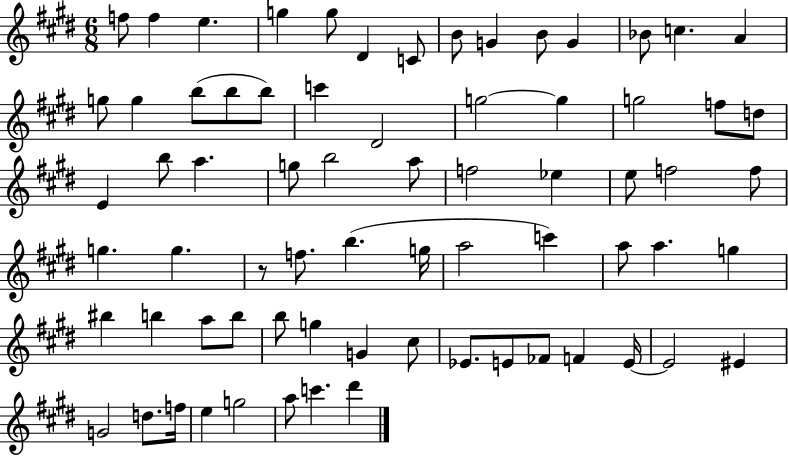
F5/e F5/q E5/q. G5/q G5/e D#4/q C4/e B4/e G4/q B4/e G4/q Bb4/e C5/q. A4/q G5/e G5/q B5/e B5/e B5/e C6/q D#4/h G5/h G5/q G5/h F5/e D5/e E4/q B5/e A5/q. G5/e B5/h A5/e F5/h Eb5/q E5/e F5/h F5/e G5/q. G5/q. R/e F5/e. B5/q. G5/s A5/h C6/q A5/e A5/q. G5/q B#5/q B5/q A5/e B5/e B5/e G5/q G4/q C#5/e Eb4/e. E4/e Fb4/e F4/q E4/s E4/h E#4/q G4/h D5/e. F5/s E5/q G5/h A5/e C6/q. D#6/q